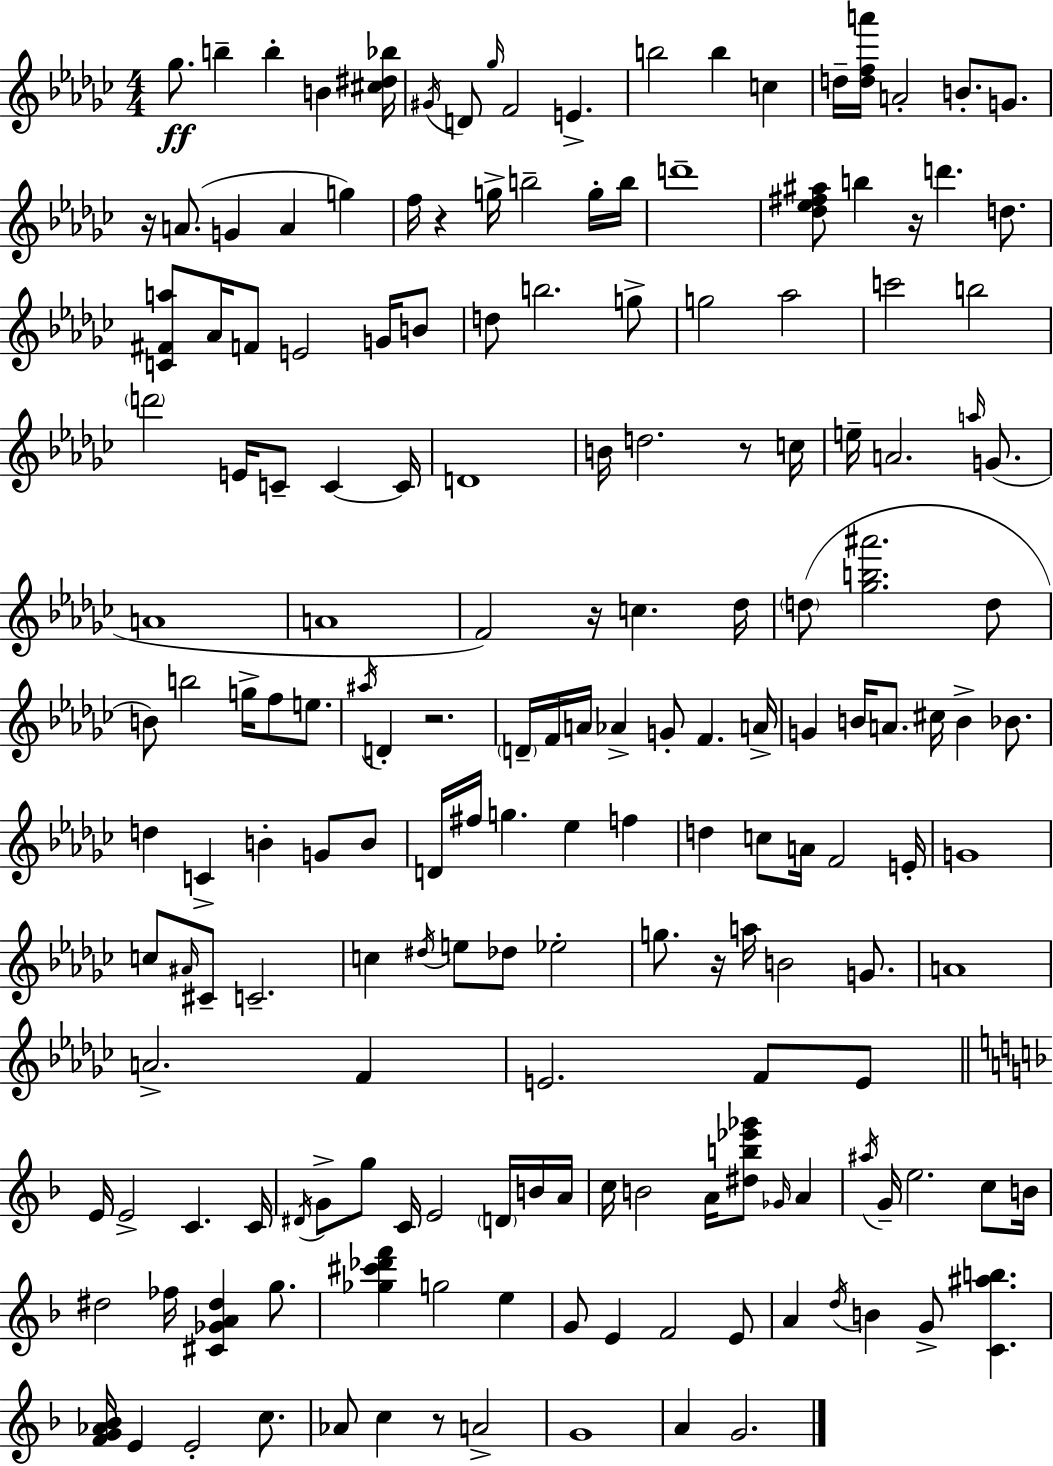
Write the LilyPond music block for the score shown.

{
  \clef treble
  \numericTimeSignature
  \time 4/4
  \key ees \minor
  ges''8.\ff b''4-- b''4-. b'4 <cis'' dis'' bes''>16 | \acciaccatura { gis'16 } d'8 \grace { ges''16 } f'2 e'4.-> | b''2 b''4 c''4 | d''16-- <d'' f'' a'''>16 a'2-. b'8.-. g'8. | \break r16 a'8.( g'4 a'4 g''4) | f''16 r4 g''16-> b''2-- g''16-. b''16 | d'''1-- | <des'' ees'' fis'' ais''>8 b''4 r16 d'''4. d''8. | \break <c' fis' a''>8 aes'16 f'8 e'2 g'16 b'8 | d''8 b''2. g''8-> | g''2 aes''2 | c'''2 b''2 | \break \parenthesize d'''2 e'16 c'8-- c'4~ c'16 | d'1 | b'16 d''2. r8 c''16 | e''16-- a'2. \grace { a''16 }( g'8. | \break a'1 | a'1 | f'2) r16 c''4. des''16 | \parenthesize d''8( <ges'' b'' ais'''>2. d''8 | \break b'8) b''2 g''16-> f''8 e''8. | \acciaccatura { ais''16 } d'4-. r2. | \parenthesize d'16-- f'16 a'16 aes'4-> g'8-. f'4. a'16-> | g'4 b'16 a'8. cis''16 b'4-> bes'8. | \break d''4 c'4-> b'4-. g'8 b'8 | d'16 fis''16 g''4. ees''4 f''4 | d''4 c''8 a'16 f'2 e'16-. | g'1 | \break c''8 \grace { ais'16 } cis'8-- c'2.-- | c''4 \acciaccatura { dis''16 } e''8 des''8 ees''2-. | g''8. r16 a''16 b'2 g'8. | a'1 | \break a'2.-> f'4 | e'2. f'8 e'8 | \bar "||" \break \key d \minor e'16 e'2-> c'4. c'16 | \acciaccatura { dis'16 } g'8-> g''8 c'16 e'2 \parenthesize d'16 b'16 a'16 | c''16 b'2 a'16 <dis'' b'' ees''' ges'''>8 \grace { ges'16 } a'4 | \acciaccatura { ais''16 } g'16-- e''2. c''8 b'16 | \break dis''2 fes''16 <cis' ges' a' dis''>4 g''8. | <ges'' cis''' des''' f'''>4 g''2 e''4 | g'8 e'4 f'2 e'8 | a'4 \acciaccatura { d''16 } b'4 g'8-> <c' ais'' b''>4. | \break <f' g' aes' bes'>16 e'4 e'2-. c''8. | aes'8 c''4 r8 a'2-> | g'1 | a'4 g'2. | \break \bar "|."
}